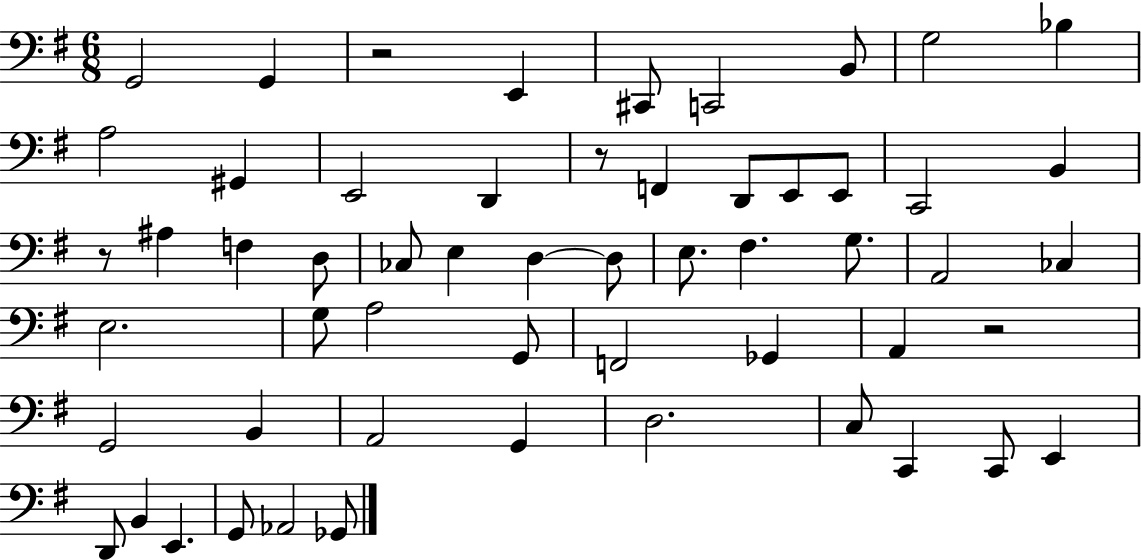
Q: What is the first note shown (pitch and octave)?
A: G2